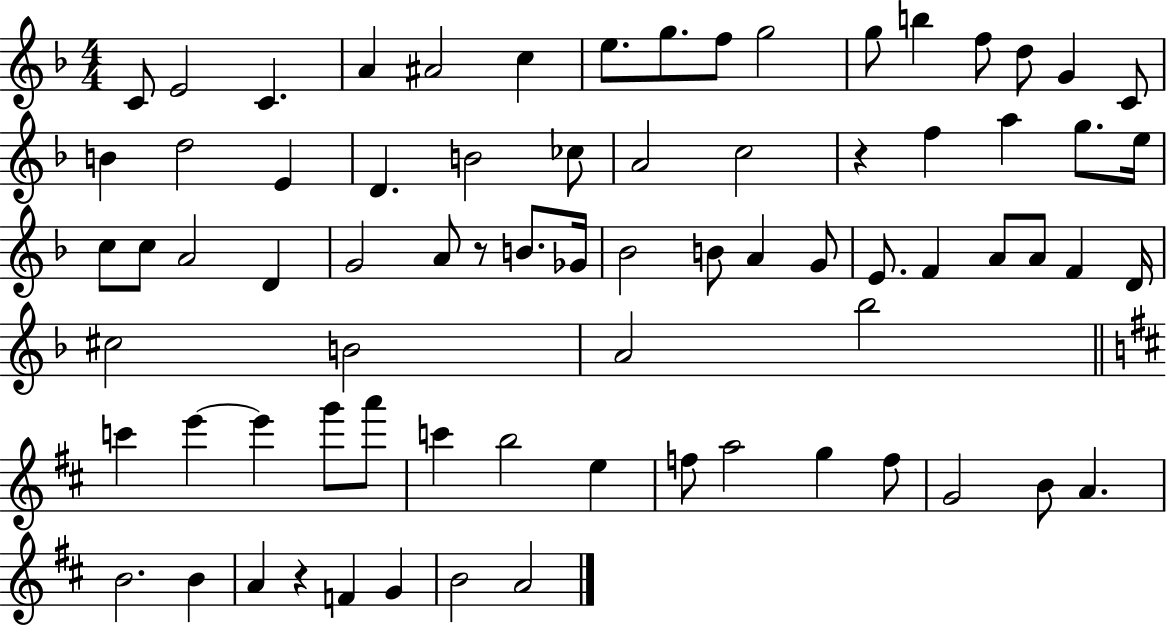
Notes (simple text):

C4/e E4/h C4/q. A4/q A#4/h C5/q E5/e. G5/e. F5/e G5/h G5/e B5/q F5/e D5/e G4/q C4/e B4/q D5/h E4/q D4/q. B4/h Cb5/e A4/h C5/h R/q F5/q A5/q G5/e. E5/s C5/e C5/e A4/h D4/q G4/h A4/e R/e B4/e. Gb4/s Bb4/h B4/e A4/q G4/e E4/e. F4/q A4/e A4/e F4/q D4/s C#5/h B4/h A4/h Bb5/h C6/q E6/q E6/q G6/e A6/e C6/q B5/h E5/q F5/e A5/h G5/q F5/e G4/h B4/e A4/q. B4/h. B4/q A4/q R/q F4/q G4/q B4/h A4/h